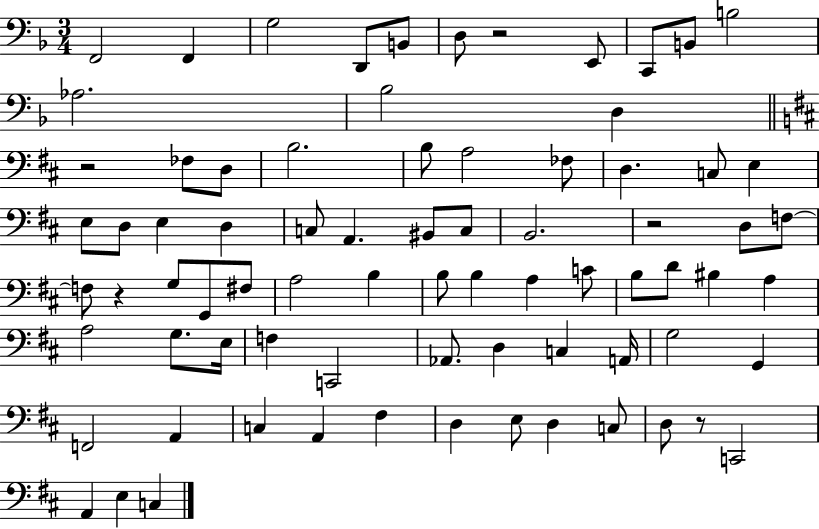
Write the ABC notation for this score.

X:1
T:
M:3/4
L:1/8
K:F clef=bass
F,,4 F,,2 | G,4 D,, =B,, | D, z4 E,, | C,, =B,, =B,4 |
_A,6 | B,4 D,2 ||
K:D clef=bass
z4 _F, D, | B,6 | B, A,4 _F, | D,3 =C, E,2 |
E, D, E,2 D,2 | =C, A,,3 ^B,, =C, | B,,6 | z4 D, =F,- |
=F, z2 G, G,, ^F, | A,4 B,2 | B, B,2 A,2 =C | B, D ^B,2 A,2 |
A,4 G,3/2 E,/2 | =F,2 =C,,4 | _A,,3/2 D,2 =C,2 =A,,/2 | G,4 G,,2 |
=F,,4 A,,2 | =C,2 A,,2 F,2 | D,2 E, D,2 =C, | D, z =C,,4 |
A,,2 E,2 =C,2 |]